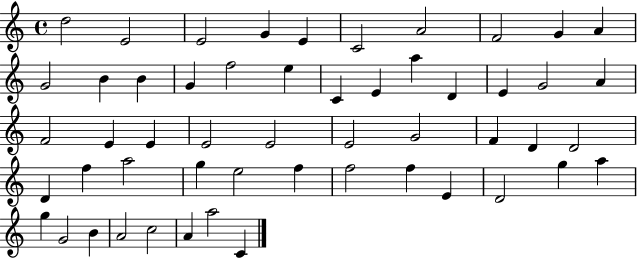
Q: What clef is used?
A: treble